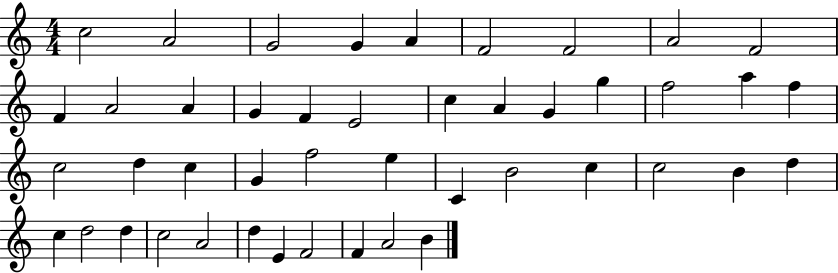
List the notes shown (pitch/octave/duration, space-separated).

C5/h A4/h G4/h G4/q A4/q F4/h F4/h A4/h F4/h F4/q A4/h A4/q G4/q F4/q E4/h C5/q A4/q G4/q G5/q F5/h A5/q F5/q C5/h D5/q C5/q G4/q F5/h E5/q C4/q B4/h C5/q C5/h B4/q D5/q C5/q D5/h D5/q C5/h A4/h D5/q E4/q F4/h F4/q A4/h B4/q